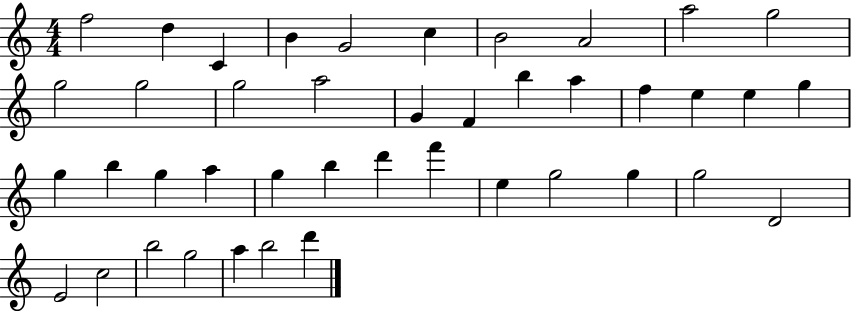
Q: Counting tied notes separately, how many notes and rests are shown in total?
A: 42